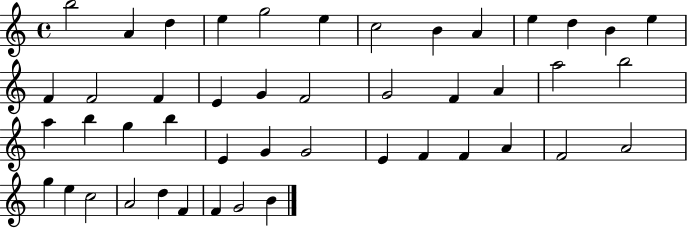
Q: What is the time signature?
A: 4/4